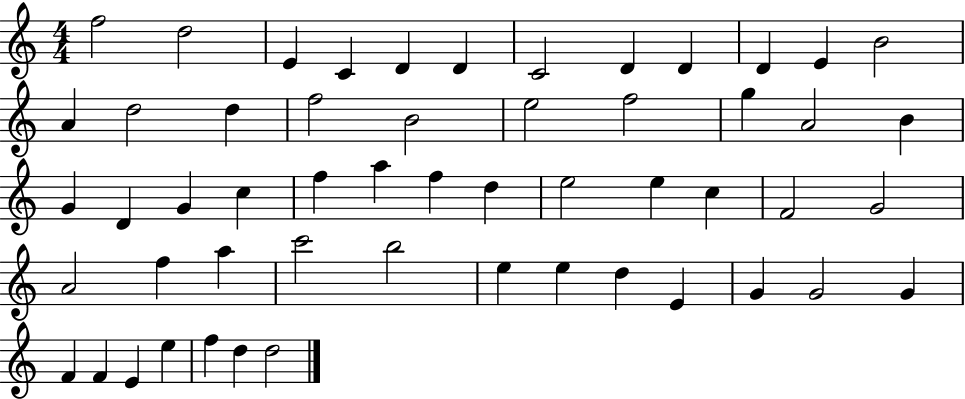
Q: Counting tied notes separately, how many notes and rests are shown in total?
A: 54